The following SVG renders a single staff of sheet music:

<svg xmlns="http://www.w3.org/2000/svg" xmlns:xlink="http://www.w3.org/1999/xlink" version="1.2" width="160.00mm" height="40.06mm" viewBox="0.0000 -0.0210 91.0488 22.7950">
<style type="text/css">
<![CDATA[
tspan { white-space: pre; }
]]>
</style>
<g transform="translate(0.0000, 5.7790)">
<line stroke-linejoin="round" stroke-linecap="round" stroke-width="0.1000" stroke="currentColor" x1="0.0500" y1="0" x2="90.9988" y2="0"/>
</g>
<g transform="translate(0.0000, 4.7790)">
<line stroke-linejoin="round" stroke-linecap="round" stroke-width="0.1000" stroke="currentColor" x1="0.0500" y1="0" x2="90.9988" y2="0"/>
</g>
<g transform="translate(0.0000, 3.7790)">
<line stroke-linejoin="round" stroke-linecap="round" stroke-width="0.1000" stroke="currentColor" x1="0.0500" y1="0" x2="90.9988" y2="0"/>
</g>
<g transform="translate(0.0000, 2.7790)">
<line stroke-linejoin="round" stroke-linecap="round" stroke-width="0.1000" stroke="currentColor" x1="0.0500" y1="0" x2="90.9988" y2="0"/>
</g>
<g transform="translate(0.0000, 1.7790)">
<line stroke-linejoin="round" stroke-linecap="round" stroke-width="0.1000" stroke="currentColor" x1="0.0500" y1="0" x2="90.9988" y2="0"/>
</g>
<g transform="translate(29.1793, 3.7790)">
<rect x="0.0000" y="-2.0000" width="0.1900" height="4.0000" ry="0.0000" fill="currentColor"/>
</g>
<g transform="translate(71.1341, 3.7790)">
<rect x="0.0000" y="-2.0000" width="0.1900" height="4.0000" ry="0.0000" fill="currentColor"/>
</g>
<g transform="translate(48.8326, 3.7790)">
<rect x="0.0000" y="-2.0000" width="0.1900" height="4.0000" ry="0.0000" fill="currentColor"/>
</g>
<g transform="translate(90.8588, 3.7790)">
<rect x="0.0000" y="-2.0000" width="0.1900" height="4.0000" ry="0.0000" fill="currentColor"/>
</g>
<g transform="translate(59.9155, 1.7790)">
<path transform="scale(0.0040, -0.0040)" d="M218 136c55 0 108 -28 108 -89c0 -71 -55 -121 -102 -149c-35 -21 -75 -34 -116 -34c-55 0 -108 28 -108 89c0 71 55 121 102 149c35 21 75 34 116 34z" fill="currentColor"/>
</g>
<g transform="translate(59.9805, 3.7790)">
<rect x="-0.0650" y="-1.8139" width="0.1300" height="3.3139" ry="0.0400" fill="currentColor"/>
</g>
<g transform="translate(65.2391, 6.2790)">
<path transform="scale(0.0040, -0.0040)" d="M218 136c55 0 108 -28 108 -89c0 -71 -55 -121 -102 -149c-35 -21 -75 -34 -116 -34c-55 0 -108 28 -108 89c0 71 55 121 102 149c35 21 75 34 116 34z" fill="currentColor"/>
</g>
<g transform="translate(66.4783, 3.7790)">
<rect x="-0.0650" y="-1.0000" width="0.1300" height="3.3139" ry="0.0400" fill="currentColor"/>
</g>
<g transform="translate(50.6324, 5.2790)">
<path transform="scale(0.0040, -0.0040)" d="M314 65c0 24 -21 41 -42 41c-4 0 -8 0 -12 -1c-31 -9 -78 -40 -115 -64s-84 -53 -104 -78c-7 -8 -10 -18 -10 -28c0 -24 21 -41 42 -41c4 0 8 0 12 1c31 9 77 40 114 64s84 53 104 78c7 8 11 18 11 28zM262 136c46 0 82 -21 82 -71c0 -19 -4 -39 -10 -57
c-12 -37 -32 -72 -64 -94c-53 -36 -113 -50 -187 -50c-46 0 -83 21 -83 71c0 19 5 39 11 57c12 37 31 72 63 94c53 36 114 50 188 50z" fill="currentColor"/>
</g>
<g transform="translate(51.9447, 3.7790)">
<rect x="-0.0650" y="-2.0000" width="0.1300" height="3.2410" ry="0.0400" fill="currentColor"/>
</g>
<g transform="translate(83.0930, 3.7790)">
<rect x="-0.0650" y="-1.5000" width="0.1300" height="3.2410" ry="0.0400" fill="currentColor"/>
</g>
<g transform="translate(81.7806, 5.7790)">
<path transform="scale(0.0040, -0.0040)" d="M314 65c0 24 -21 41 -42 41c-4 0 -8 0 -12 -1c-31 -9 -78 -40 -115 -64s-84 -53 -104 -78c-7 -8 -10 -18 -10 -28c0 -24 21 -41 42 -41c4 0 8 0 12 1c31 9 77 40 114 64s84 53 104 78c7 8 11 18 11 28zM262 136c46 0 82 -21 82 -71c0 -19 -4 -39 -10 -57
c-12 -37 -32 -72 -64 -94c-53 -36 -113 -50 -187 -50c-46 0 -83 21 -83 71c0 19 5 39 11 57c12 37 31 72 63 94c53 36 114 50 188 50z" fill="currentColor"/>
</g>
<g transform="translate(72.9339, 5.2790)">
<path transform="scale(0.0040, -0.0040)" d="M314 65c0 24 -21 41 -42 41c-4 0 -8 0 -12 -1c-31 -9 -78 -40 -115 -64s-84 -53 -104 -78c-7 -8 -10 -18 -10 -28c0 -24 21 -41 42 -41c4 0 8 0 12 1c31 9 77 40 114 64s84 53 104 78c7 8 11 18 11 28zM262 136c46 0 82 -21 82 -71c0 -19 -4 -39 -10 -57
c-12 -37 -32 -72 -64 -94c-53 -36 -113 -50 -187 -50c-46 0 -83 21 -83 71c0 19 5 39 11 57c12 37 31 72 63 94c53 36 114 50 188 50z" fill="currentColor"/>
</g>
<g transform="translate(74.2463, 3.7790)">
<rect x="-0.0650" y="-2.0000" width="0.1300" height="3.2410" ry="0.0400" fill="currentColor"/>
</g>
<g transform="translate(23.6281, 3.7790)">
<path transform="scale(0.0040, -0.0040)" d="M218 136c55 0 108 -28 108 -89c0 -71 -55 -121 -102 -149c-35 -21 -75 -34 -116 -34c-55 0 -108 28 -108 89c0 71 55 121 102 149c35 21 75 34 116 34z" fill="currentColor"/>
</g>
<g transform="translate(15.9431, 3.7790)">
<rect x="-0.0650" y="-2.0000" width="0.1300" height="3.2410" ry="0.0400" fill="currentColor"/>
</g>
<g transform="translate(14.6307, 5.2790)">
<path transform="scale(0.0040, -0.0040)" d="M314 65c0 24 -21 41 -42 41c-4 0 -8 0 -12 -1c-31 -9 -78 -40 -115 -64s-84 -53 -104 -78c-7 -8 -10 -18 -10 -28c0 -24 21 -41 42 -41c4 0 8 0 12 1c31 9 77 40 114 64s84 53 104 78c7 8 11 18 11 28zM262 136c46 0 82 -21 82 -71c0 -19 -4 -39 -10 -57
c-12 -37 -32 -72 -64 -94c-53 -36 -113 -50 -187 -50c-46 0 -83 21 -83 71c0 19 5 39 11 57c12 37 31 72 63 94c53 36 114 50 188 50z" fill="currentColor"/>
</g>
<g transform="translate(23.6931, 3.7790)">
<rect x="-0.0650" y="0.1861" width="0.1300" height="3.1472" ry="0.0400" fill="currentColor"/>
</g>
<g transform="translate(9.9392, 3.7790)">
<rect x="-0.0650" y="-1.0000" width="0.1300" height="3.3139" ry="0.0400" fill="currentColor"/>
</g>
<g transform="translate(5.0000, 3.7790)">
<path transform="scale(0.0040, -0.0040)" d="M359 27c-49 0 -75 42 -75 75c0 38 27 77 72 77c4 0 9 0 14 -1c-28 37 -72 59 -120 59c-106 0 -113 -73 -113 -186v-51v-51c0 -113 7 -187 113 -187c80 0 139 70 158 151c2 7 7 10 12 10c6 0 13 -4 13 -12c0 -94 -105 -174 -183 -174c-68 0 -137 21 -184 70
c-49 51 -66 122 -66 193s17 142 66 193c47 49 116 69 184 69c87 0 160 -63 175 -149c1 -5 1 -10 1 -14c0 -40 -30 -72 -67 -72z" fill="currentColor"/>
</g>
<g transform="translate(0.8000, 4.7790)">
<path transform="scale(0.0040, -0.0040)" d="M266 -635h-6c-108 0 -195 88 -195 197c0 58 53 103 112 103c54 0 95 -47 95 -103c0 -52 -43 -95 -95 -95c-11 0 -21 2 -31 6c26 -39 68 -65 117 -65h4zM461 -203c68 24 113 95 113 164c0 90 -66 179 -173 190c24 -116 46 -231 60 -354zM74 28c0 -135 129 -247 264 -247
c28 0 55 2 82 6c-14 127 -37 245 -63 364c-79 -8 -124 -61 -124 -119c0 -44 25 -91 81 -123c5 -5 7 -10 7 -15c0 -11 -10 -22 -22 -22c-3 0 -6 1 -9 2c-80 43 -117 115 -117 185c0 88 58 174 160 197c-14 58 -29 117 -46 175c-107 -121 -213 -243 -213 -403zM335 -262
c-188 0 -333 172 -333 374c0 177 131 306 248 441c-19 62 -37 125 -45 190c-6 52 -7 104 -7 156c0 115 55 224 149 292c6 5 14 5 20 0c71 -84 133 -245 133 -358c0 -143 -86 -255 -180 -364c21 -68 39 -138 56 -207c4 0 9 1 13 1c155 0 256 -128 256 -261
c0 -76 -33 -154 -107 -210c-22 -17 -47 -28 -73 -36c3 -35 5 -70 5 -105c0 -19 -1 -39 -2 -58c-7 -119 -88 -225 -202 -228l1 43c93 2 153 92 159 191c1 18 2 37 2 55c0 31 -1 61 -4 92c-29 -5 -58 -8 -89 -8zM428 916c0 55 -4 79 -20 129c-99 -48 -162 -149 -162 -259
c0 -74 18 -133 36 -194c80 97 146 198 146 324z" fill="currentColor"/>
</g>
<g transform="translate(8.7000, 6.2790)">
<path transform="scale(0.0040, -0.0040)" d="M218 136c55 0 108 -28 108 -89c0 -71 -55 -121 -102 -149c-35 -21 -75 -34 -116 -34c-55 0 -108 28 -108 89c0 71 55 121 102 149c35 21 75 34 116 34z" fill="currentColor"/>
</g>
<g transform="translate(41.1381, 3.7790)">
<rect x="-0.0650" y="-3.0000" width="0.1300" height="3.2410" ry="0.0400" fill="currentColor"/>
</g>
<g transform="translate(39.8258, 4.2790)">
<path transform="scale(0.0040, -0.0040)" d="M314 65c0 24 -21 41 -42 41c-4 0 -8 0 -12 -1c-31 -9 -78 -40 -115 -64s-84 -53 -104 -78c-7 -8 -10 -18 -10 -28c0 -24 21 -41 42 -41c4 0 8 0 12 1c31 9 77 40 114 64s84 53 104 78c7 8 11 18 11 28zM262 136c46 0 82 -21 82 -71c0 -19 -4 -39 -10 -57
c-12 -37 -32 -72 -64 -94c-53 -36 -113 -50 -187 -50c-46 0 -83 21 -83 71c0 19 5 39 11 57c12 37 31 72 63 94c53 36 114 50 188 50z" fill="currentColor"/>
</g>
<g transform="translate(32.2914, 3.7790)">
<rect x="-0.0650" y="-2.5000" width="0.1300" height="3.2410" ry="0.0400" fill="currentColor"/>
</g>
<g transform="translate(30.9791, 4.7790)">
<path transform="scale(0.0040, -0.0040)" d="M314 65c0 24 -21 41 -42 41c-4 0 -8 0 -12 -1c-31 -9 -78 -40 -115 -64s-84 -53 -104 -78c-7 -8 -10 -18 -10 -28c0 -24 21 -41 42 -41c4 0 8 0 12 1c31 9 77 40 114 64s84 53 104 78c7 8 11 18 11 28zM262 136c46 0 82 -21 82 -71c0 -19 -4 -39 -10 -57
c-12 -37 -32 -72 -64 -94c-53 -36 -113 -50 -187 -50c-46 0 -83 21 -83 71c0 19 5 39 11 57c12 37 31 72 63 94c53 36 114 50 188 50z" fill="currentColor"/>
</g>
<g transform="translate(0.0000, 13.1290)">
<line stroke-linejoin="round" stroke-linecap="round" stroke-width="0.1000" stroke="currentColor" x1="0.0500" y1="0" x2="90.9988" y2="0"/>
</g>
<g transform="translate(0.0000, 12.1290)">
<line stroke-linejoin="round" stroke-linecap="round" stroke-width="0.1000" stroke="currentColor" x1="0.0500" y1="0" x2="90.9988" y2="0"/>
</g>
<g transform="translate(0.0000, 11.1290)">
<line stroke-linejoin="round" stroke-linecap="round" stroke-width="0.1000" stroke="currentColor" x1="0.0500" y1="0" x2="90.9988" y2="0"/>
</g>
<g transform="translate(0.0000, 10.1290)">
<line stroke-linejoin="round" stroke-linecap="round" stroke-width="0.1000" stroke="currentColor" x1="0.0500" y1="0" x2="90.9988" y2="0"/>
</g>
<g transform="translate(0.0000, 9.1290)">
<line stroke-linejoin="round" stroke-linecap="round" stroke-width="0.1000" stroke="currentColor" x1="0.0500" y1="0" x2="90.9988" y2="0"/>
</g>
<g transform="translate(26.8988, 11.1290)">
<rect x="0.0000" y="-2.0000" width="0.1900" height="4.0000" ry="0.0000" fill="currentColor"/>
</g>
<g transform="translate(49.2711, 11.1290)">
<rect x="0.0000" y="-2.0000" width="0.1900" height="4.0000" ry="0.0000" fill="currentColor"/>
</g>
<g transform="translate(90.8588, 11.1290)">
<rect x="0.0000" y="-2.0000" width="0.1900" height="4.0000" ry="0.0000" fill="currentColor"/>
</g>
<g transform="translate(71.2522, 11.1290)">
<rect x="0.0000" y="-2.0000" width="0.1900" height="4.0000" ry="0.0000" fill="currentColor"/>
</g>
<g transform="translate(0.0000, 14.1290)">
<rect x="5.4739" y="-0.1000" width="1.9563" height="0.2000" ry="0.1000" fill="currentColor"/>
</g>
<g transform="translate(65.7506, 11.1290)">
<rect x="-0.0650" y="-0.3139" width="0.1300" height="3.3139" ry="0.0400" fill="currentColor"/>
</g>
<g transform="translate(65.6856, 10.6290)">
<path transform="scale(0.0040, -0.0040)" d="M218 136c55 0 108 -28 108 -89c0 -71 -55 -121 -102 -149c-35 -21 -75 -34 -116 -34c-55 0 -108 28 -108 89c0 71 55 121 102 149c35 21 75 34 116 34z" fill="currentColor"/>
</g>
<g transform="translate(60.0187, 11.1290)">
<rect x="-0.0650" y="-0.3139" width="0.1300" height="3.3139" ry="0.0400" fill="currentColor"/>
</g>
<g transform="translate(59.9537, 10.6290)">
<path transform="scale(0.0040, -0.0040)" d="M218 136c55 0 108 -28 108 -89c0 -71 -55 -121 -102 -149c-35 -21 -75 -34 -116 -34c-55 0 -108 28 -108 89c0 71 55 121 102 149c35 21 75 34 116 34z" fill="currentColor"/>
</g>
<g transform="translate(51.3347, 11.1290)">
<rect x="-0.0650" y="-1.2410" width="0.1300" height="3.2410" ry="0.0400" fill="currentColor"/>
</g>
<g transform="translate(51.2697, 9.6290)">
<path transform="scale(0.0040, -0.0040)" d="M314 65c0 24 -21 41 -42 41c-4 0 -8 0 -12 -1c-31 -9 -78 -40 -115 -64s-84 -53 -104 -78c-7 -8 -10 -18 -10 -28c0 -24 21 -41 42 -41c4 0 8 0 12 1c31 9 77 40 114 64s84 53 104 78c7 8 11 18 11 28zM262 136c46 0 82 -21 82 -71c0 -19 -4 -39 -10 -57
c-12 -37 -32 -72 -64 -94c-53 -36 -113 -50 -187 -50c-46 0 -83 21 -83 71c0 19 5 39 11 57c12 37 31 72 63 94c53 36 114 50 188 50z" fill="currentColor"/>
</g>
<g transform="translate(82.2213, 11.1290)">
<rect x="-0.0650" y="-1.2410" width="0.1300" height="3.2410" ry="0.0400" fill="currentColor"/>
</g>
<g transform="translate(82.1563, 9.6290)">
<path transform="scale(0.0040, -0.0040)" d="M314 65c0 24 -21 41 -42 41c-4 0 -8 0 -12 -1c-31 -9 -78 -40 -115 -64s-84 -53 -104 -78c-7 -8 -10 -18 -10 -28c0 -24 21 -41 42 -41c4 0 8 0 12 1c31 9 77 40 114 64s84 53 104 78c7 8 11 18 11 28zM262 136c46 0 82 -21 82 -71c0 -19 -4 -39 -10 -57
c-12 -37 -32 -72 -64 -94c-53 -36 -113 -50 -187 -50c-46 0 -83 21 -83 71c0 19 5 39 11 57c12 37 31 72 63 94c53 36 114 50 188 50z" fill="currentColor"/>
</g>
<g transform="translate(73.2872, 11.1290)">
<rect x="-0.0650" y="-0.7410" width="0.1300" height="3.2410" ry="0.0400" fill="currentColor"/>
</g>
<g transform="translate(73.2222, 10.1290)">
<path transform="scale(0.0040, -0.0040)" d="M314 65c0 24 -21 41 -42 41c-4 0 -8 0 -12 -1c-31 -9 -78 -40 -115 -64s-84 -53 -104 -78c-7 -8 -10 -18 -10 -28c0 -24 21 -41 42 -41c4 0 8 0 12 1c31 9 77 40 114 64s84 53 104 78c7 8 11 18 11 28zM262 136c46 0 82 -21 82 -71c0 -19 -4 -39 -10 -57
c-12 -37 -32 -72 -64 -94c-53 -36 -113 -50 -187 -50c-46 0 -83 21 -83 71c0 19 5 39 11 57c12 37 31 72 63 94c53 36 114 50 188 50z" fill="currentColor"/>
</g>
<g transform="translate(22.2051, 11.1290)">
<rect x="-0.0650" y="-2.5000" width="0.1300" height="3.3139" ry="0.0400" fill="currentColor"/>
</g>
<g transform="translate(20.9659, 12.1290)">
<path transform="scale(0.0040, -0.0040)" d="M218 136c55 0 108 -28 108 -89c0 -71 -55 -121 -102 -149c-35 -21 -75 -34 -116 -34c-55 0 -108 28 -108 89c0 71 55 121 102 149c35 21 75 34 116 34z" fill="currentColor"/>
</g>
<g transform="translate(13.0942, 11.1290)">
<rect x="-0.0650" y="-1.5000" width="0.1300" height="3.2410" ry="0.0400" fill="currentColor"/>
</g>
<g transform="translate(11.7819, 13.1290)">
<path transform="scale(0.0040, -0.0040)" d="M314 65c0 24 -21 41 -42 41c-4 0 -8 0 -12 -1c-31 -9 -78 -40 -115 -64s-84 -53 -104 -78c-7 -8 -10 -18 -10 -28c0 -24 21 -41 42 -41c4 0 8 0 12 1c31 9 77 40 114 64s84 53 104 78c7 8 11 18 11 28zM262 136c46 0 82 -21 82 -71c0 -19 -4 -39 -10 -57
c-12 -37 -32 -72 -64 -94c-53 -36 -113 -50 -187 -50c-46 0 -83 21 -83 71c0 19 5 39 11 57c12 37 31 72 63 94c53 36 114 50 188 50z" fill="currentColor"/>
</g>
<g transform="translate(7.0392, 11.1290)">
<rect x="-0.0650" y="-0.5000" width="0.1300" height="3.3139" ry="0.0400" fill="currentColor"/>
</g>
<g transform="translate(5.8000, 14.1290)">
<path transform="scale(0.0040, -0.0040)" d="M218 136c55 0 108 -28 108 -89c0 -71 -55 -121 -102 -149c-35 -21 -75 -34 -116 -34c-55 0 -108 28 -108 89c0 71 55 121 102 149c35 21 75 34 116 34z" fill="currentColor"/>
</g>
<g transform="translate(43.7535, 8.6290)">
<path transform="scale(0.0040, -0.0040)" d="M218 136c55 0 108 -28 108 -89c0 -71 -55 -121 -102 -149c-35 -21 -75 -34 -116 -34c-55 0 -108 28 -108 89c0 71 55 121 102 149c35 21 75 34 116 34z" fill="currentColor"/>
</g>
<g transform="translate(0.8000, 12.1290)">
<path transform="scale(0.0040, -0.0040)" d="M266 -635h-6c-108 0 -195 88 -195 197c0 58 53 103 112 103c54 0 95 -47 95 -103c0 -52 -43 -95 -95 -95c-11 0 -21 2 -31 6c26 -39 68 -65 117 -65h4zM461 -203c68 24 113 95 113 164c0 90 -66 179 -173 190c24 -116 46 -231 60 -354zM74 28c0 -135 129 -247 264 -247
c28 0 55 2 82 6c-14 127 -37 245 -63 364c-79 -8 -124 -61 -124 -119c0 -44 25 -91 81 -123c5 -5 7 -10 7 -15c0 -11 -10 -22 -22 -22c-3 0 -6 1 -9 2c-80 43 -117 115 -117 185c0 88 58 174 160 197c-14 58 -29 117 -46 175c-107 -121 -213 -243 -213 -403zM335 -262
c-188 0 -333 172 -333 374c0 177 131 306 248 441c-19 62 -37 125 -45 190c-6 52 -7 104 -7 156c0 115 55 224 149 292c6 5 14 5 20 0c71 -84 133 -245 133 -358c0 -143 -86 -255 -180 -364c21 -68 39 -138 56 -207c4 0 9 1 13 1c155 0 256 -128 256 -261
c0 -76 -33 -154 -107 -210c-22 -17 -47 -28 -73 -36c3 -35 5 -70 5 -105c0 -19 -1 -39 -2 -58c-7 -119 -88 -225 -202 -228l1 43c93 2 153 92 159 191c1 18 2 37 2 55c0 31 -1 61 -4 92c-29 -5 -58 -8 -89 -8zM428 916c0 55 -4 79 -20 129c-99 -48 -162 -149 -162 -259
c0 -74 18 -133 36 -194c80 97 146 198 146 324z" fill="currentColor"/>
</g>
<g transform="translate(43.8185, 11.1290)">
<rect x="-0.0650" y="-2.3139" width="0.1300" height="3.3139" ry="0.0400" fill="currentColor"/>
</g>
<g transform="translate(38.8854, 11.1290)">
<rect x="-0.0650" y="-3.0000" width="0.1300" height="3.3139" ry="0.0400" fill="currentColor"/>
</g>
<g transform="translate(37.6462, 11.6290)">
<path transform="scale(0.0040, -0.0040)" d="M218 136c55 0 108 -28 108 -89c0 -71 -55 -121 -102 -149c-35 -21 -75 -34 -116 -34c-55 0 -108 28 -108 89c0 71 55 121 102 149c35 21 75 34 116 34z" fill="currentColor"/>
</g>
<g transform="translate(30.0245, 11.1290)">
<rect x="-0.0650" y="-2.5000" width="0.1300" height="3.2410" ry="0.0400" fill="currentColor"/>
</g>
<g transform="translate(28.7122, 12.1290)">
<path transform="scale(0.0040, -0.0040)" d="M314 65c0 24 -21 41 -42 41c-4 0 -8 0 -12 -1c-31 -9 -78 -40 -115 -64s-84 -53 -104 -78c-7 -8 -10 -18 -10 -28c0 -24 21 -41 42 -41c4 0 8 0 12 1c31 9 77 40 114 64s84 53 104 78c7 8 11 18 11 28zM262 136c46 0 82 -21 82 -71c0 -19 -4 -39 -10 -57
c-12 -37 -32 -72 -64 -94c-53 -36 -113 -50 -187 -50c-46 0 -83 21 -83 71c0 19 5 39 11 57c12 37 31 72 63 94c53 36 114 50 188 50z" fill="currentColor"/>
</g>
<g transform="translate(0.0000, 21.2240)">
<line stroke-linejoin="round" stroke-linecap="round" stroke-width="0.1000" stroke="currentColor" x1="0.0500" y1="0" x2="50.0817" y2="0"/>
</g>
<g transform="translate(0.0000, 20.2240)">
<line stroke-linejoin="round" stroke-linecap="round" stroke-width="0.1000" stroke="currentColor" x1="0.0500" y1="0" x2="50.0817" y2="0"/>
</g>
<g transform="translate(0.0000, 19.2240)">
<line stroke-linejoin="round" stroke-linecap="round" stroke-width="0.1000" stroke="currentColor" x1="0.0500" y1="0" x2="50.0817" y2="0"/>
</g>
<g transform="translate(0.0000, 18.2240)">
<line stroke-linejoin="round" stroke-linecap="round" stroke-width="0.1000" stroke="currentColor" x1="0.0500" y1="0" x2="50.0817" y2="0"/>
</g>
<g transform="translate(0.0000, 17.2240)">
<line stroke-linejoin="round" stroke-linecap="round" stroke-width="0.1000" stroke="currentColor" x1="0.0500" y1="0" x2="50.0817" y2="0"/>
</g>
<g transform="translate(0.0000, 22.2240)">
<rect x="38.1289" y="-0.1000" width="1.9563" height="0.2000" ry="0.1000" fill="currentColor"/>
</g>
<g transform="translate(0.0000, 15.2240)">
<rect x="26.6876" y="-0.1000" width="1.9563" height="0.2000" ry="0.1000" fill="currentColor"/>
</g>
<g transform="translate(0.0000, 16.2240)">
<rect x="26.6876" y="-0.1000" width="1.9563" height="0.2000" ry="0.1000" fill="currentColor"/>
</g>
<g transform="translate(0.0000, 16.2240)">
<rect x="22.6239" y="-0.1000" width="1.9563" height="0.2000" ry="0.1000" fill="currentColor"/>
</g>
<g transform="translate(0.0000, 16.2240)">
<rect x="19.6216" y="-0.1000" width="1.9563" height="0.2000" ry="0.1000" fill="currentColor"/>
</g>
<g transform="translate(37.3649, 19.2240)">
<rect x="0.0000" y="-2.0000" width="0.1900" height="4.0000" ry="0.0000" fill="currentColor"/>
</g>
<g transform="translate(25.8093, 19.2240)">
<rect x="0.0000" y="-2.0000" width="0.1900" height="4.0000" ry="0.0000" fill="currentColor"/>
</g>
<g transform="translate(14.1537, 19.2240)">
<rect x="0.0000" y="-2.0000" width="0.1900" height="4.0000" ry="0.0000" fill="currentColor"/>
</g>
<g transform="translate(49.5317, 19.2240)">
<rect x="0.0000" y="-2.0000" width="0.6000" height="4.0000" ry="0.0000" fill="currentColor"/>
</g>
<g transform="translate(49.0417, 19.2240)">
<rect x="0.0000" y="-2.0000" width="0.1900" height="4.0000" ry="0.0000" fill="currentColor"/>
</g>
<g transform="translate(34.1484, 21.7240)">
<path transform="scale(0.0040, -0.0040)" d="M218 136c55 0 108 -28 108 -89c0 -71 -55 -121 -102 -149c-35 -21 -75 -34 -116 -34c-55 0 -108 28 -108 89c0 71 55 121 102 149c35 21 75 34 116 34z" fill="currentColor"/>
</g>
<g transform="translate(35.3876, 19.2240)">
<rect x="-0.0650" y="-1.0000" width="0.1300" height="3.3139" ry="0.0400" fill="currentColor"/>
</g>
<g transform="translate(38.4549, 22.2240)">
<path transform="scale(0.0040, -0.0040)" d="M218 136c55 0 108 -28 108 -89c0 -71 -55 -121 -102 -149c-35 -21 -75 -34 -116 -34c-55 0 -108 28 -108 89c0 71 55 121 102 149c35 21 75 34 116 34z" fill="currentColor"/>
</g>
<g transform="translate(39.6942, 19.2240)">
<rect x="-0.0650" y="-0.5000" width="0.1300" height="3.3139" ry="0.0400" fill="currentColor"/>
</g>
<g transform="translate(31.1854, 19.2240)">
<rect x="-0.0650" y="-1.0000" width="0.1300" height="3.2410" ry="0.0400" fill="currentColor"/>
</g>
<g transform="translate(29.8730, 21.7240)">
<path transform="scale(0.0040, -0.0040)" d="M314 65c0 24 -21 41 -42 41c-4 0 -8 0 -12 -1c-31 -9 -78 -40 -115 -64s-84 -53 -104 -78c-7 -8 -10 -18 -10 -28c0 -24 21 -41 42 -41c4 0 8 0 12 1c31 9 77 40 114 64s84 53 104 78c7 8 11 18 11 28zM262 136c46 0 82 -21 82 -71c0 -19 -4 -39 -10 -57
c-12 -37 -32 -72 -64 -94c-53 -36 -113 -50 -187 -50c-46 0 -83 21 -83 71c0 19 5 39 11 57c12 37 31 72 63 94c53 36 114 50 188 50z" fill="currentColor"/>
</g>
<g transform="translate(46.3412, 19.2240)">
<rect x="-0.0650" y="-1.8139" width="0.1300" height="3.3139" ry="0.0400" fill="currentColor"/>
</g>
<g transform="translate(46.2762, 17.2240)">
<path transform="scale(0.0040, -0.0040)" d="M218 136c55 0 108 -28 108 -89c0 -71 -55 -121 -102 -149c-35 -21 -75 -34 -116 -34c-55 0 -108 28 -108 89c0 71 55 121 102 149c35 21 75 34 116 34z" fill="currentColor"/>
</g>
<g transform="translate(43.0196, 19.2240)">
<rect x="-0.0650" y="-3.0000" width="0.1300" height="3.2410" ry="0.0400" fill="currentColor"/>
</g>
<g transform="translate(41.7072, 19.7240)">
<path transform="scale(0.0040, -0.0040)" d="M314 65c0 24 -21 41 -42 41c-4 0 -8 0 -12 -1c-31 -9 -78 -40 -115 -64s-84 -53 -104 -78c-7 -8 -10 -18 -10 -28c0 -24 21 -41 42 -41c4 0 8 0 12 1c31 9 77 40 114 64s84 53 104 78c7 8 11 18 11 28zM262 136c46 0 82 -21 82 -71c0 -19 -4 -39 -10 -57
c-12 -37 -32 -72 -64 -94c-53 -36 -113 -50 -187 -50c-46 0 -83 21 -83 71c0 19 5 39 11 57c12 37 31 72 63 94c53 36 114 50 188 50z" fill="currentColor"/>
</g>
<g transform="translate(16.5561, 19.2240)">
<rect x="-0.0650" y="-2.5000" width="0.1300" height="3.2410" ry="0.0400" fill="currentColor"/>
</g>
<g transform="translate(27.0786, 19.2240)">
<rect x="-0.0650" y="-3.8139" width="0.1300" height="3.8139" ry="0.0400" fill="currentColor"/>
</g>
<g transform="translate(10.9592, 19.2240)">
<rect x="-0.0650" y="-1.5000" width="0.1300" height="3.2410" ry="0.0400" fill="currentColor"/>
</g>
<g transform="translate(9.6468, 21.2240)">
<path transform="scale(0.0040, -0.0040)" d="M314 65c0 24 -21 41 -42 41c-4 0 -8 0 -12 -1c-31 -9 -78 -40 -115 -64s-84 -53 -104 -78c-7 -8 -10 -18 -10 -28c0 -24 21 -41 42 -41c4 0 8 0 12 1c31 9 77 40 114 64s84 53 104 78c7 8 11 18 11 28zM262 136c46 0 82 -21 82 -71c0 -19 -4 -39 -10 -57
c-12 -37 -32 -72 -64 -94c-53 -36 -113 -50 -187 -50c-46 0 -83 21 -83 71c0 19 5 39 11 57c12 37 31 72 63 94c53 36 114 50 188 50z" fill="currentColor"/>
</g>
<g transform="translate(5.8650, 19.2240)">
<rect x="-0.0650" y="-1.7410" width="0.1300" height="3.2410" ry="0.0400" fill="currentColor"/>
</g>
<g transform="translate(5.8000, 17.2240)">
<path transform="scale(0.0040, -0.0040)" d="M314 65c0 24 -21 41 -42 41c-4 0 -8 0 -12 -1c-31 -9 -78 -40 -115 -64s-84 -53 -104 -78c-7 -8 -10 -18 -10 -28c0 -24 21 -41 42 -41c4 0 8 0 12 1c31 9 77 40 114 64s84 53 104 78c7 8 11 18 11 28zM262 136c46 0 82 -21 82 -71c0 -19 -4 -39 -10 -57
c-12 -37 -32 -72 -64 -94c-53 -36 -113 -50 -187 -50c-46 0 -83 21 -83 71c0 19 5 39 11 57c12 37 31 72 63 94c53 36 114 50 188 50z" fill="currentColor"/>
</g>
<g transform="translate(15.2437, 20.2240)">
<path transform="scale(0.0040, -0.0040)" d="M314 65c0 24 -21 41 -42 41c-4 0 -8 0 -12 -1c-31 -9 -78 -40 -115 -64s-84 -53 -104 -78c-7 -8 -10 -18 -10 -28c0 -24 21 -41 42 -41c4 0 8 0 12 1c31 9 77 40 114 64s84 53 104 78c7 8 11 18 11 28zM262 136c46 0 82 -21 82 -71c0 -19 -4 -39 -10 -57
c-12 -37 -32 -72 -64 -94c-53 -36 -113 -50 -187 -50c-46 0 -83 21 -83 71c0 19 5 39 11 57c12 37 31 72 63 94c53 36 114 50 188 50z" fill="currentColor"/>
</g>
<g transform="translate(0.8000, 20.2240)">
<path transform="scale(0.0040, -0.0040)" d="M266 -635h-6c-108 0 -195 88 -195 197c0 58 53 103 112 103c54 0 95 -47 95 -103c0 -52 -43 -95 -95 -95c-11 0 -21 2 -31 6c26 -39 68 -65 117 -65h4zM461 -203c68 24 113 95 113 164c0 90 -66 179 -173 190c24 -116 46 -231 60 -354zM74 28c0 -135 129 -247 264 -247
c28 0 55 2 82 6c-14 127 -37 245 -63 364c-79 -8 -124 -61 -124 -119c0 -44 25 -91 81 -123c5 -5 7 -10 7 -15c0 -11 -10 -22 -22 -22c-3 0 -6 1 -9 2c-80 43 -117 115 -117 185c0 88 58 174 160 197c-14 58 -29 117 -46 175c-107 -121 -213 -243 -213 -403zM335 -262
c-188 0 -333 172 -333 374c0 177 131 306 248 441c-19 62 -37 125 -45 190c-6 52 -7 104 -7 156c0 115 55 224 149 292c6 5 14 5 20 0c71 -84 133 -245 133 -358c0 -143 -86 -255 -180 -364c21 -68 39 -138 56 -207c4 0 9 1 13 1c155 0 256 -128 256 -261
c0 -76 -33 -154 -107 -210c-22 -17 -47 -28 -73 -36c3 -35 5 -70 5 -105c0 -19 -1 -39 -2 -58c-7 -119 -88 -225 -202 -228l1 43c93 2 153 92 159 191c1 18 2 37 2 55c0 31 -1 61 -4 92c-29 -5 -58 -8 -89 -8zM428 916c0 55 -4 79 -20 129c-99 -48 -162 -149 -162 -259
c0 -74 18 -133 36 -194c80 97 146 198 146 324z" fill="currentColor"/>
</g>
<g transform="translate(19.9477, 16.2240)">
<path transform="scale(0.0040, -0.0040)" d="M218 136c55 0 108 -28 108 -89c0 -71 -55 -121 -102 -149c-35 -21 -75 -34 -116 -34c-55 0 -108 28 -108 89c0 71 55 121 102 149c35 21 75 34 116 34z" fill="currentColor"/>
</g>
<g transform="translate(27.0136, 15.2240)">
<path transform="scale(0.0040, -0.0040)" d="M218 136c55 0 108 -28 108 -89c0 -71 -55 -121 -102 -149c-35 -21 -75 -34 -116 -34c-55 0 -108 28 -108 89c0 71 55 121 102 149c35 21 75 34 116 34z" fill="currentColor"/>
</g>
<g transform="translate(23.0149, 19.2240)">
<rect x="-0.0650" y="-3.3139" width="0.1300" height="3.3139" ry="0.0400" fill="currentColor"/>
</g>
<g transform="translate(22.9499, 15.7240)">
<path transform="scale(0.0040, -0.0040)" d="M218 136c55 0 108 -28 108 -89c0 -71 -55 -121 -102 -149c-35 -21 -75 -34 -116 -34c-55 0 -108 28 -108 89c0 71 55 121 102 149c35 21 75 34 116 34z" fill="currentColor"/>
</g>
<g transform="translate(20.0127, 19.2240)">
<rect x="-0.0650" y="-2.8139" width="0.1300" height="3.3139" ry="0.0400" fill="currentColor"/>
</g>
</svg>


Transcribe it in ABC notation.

X:1
T:
M:C
L:1/8
K:C
D2 F4 B2 | G4 A4 | F4 f2 D2 | F4 E4 |
C2 E4 G2 | G4 A2 g2 | e4 c2 c2 | d4 e4 |
f4 E4 | G4 a2 b2 | c'2 D4 D2 | C2 A4 f2 |]